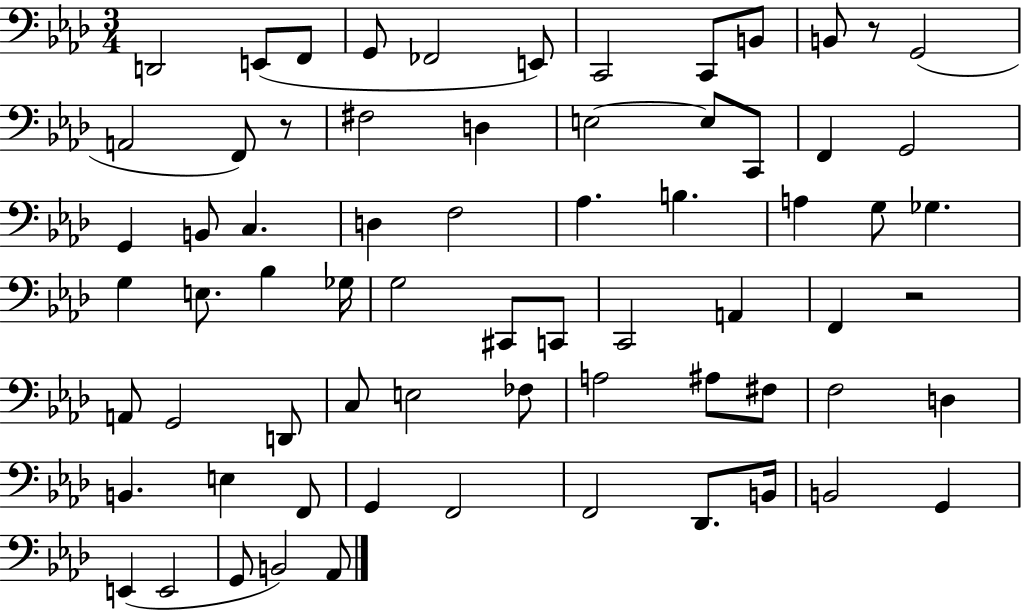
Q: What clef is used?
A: bass